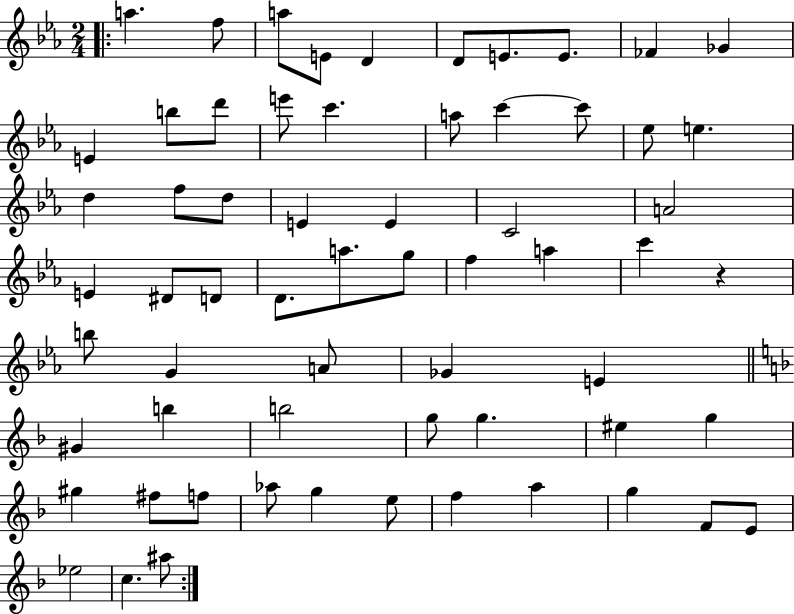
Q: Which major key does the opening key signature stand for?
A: Eb major